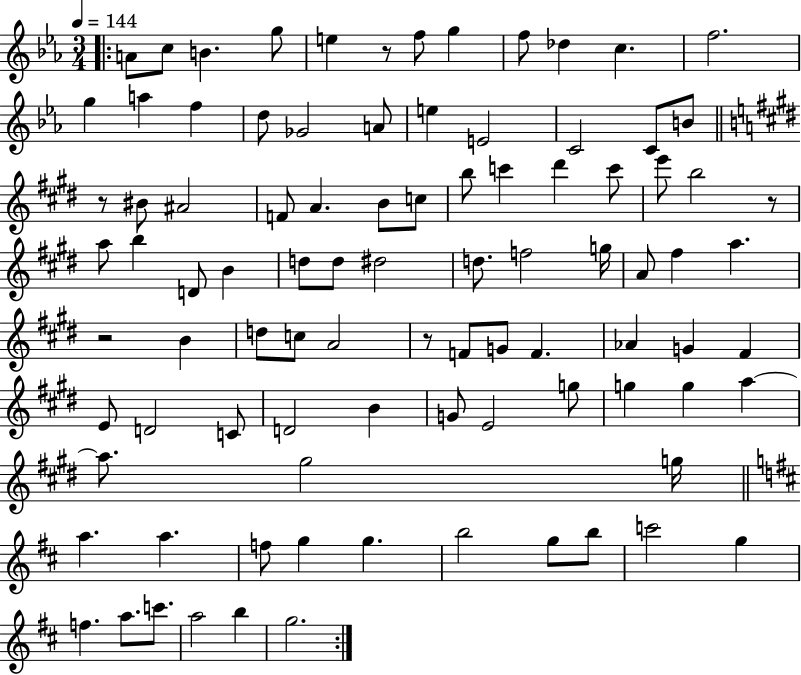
X:1
T:
M:3/4
L:1/8
Q:1/4=144
K:Eb
|: =A c =B3 g | =e2 z f g2 | f _d2 c3 | f6 |
g2 =a2 f2 | d _G4 =A | =e2 =E4 | C4 C =B ||
K:E
z ^B ^A4 | =F A3 B =c | b =c'2 d'2 =c' | e' b4 z |
a b2 =D B2 | =d =d ^d4 | =d3/2 =f4 =g/2 | A f2 a3 |
z4 B2 | =d =c A4 | z =F =G =F3 | _A2 =G2 F2 |
E =D4 =C | =D4 B2 | =G E4 =g | =g2 =g2 a2- |
a3/2 g4 =g/2 ||
K:D
a3 a3 | =f g2 g3 | b4 g b | =c'4 g2 |
=f3 a3/2 =c'3/2 | a4 b2 | g6 :|